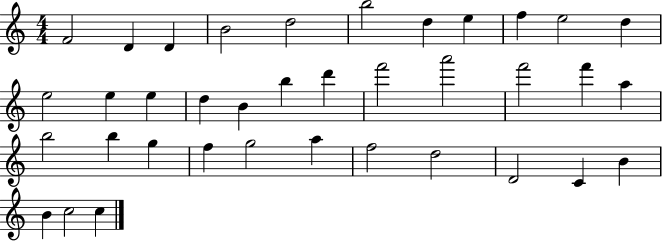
X:1
T:
M:4/4
L:1/8
K:C
F4 D2 D2 | B4 d4 | b4 d2 e2 | f2 e4 d2 |
e4 e2 e2 | d2 B2 b2 d'2 | f'4 a'4 | f'4 f'2 a2 |
b4 b2 g2 | f2 g4 a2 | f4 d4 | D4 C2 B2 |
B2 c4 c2 |]